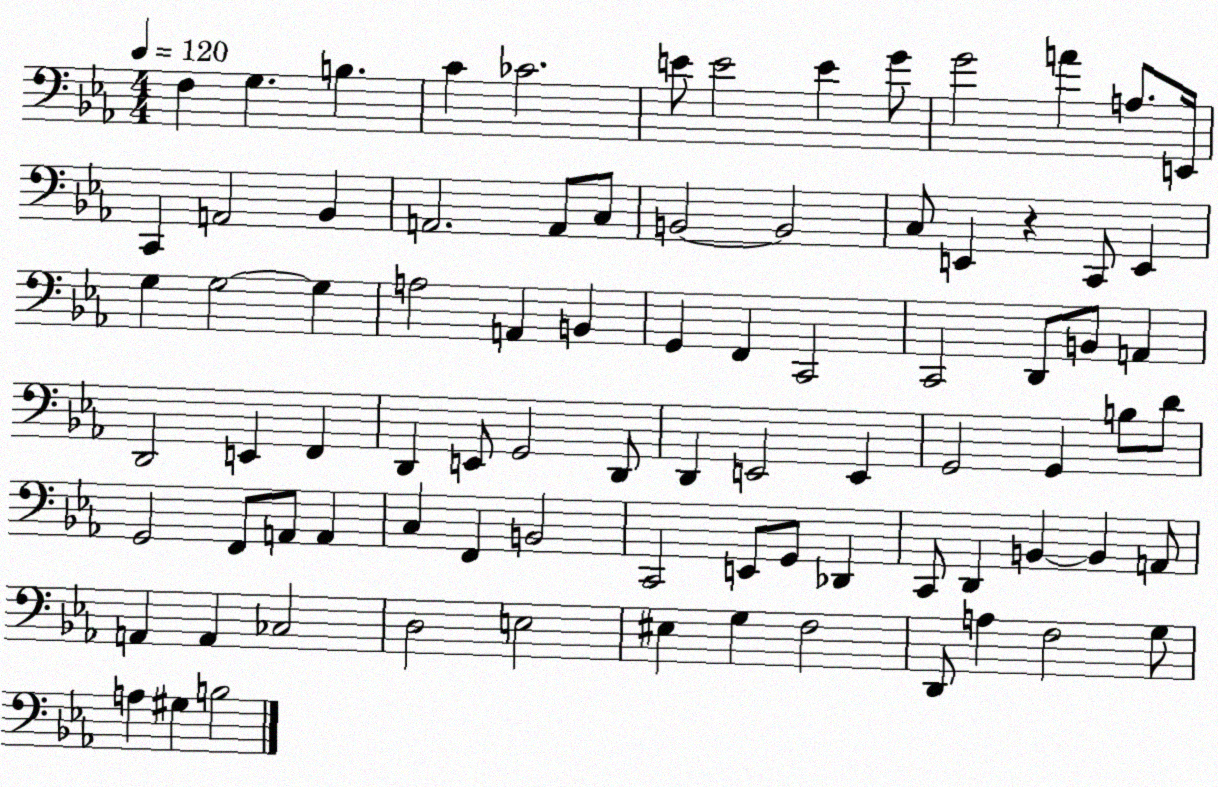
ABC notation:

X:1
T:
M:4/4
L:1/8
Q:1/4=120
K:Eb clef=bass
F,2 G,3 =B,3 | C2 _C6 | =E =E4 =E2 G | G4 =A2 =A,3/2 =E,,/2 |
C,,2 =A,,4 B,,2 | =A,,6 =A,, C, | =B,,4- =B,,4 | C, =E,,2 z2 C,, =E,,2 |
G,2 G,4- G,2 | =A,4 =A,,2 =B,,2 | G,,2 F,,2 C,,4 | C,,4 D,, =B,, =A,,2 |
D,,4 =E,,2 F,,2 | D,,2 =E,, G,,4 D,, | D,,2 =E,,4 =E,,2 | G,,4 G,,2 =B, D |
G,,4 F,, =A,, =A,,2 | C,2 F,,2 =B,,4 | C,,4 =E,, G,, _D,,2 | C,, D,,2 =B,,2- =B,,2 =A,, |
=A,,2 =A,,2 _C,4 | D,4 =E,4 | ^E,2 G,2 F,4 | D,, =A,2 F,4 G, |
=A,2 ^G,2 =B,4 |]